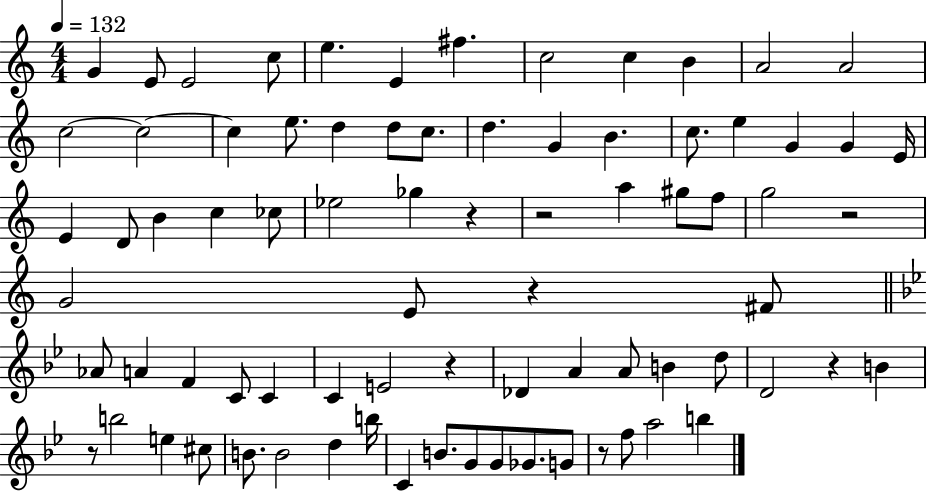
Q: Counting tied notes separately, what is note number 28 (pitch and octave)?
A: E4